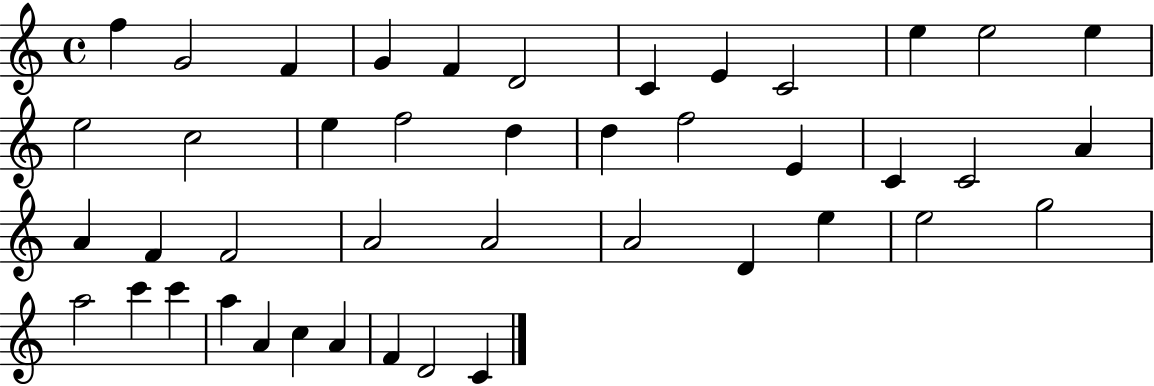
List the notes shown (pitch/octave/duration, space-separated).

F5/q G4/h F4/q G4/q F4/q D4/h C4/q E4/q C4/h E5/q E5/h E5/q E5/h C5/h E5/q F5/h D5/q D5/q F5/h E4/q C4/q C4/h A4/q A4/q F4/q F4/h A4/h A4/h A4/h D4/q E5/q E5/h G5/h A5/h C6/q C6/q A5/q A4/q C5/q A4/q F4/q D4/h C4/q